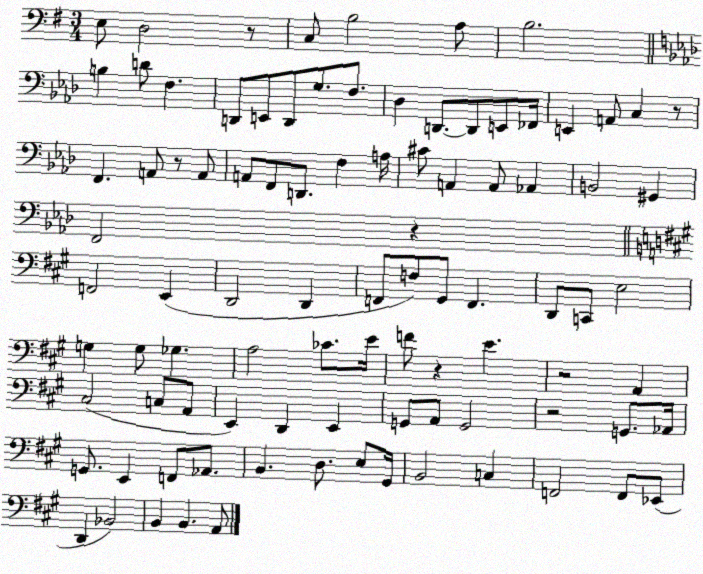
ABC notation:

X:1
T:
M:3/4
L:1/8
K:G clef=bass
E, D,4 z | C, B,4 A, | B,6 ||
K:Fm clef=bass
=B,2 =D F,3 | =D,, =E,, =D,, G,3/2 F,3/2 | D,2 =D,,3/2- =D,, =E,, _F,,/2 | =E,,2 =A,, C,2 z |
F,,3 =A,, z =A,, | =A,, F,, =D,,3/2 F,2 =A,/2 | ^C =A,,2 =A,, _A,,2 | =B,,4 ^G,,2 |
F,,4 z2 ||
K:A clef=bass
=F,,4 (E,,2 | D,,4 D,,2 | =F,, =F,) G,, =F,,3 | D,, =C,, E,4 |
=G,2 =G, _G,3 | A,4 _C3/2 E/2 | =F z2 E3 | z4 A,,2 |
(C,4 =C, A,, | E,,2) D,,2 E,,2 | =G,, A,, =G,,4 | z4 =G,,3/2 _A,,/2 |
=G,,3/2 E,,2 =F,, _A,,3/2 | B,,3 D,3/2 E, G,,/2 | B,,4 =C,2 | =F,,4 =F,, (_E,, |
D,,2 _B,,4) | B,,2 B,,3 A,, |]